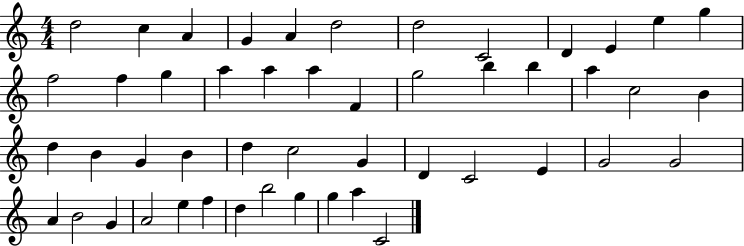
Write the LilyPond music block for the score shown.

{
  \clef treble
  \numericTimeSignature
  \time 4/4
  \key c \major
  d''2 c''4 a'4 | g'4 a'4 d''2 | d''2 c'2 | d'4 e'4 e''4 g''4 | \break f''2 f''4 g''4 | a''4 a''4 a''4 f'4 | g''2 b''4 b''4 | a''4 c''2 b'4 | \break d''4 b'4 g'4 b'4 | d''4 c''2 g'4 | d'4 c'2 e'4 | g'2 g'2 | \break a'4 b'2 g'4 | a'2 e''4 f''4 | d''4 b''2 g''4 | g''4 a''4 c'2 | \break \bar "|."
}